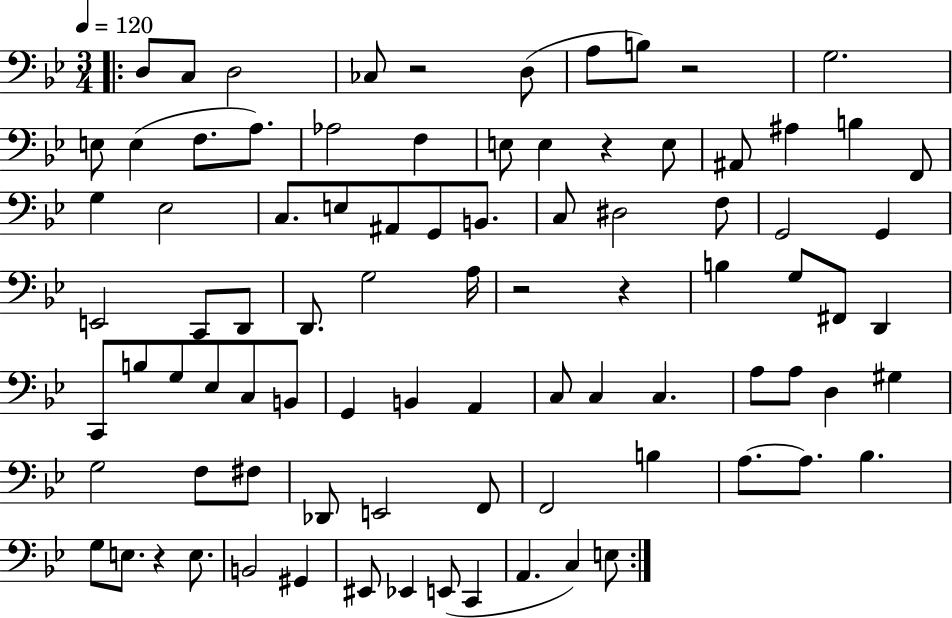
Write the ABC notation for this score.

X:1
T:
M:3/4
L:1/8
Q:1/4=120
K:Bb clef=bass
|: D, C, D,4 | _C, z4 (D, | A, =B,) z4 | G,6 |
=E, (=E,2 F,3/2 A,3/2) | _A,4 F,2 | =E, =E,2 z2 =E, | ^A,, ^A,2 =B,2 F,, |
G,2 E,4 | C,3/2 =E, ^A,, G,, =B,,3/2 | C, ^D,4 F, | G,,4 G,,2 |
=E,,4 C,, D,, | D,,3/2 G,4 A,/2 | z4 z2 | =B,2 G, ^F,, D,,2 |
C,, =B, G, E, C, =B,, | G,,2 =B,,2 A,,2 | C, C,2 C,3 | A, A, D,2 ^G,2 |
G,4 F, ^F, | _D,, =E,,4 F,, | F,,4 =B,2 | A,3/2- A,3/2 B,3 |
G, =E,3/2 z2 =E,3/2 | =B,,4 ^G,,2 | ^E,, _E,,2 (=E,, C,,2 | A,,3 C,2) =E, :|